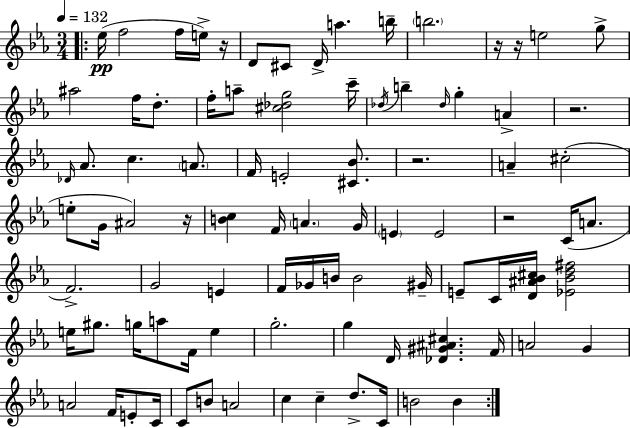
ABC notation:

X:1
T:
M:3/4
L:1/8
Q:1/4=132
K:Cm
|: (!pp!e/2 f4 f/2 !accent!=e/2) z/2 | D ^C !accent!D/2 =a3 !tenuto!=b/2 | =b6 | z/2 z/2 =e4 !accent!g |
^a4 f/2 .d3/2 | .f/2 !tenuto!=a [^c_dg]4 !tenuto!=c'/2 | {/_d/2} !tenuto!=b2 {_d/2} .g2 !accent!=A2 | z6 |
{_D/2} A3/2 c3 =A3/2 | F/2 .=E4 [^CB]3/2 | z6 | !tenuto!=A2 (.^c4 |
.=e G/2 ^A4) z/2 | [=Bc]2 F/2 =A3 G/2 | =E2 =E4 | z4 (C/2 =A3/2 |
!accent!F6) | G4 =E2 | F/2 _G/2 =B/2 =B4 !tenuto!^G/2 | !tenuto!=E C/2 [D^AB^c]/2 [_EBd^f]4 |
=e/2 ^g3/2 =g/2 =a F/2 =e2 | .g6 | g2 D/2 [_D^G^A^c]3 F/2 | =A4 G2 |
=A4 F/2 .=E C/2 | C =B =A4 | c2 !tenuto!c2 !accent!d3/2 C/2 | =B4 =B2 :|